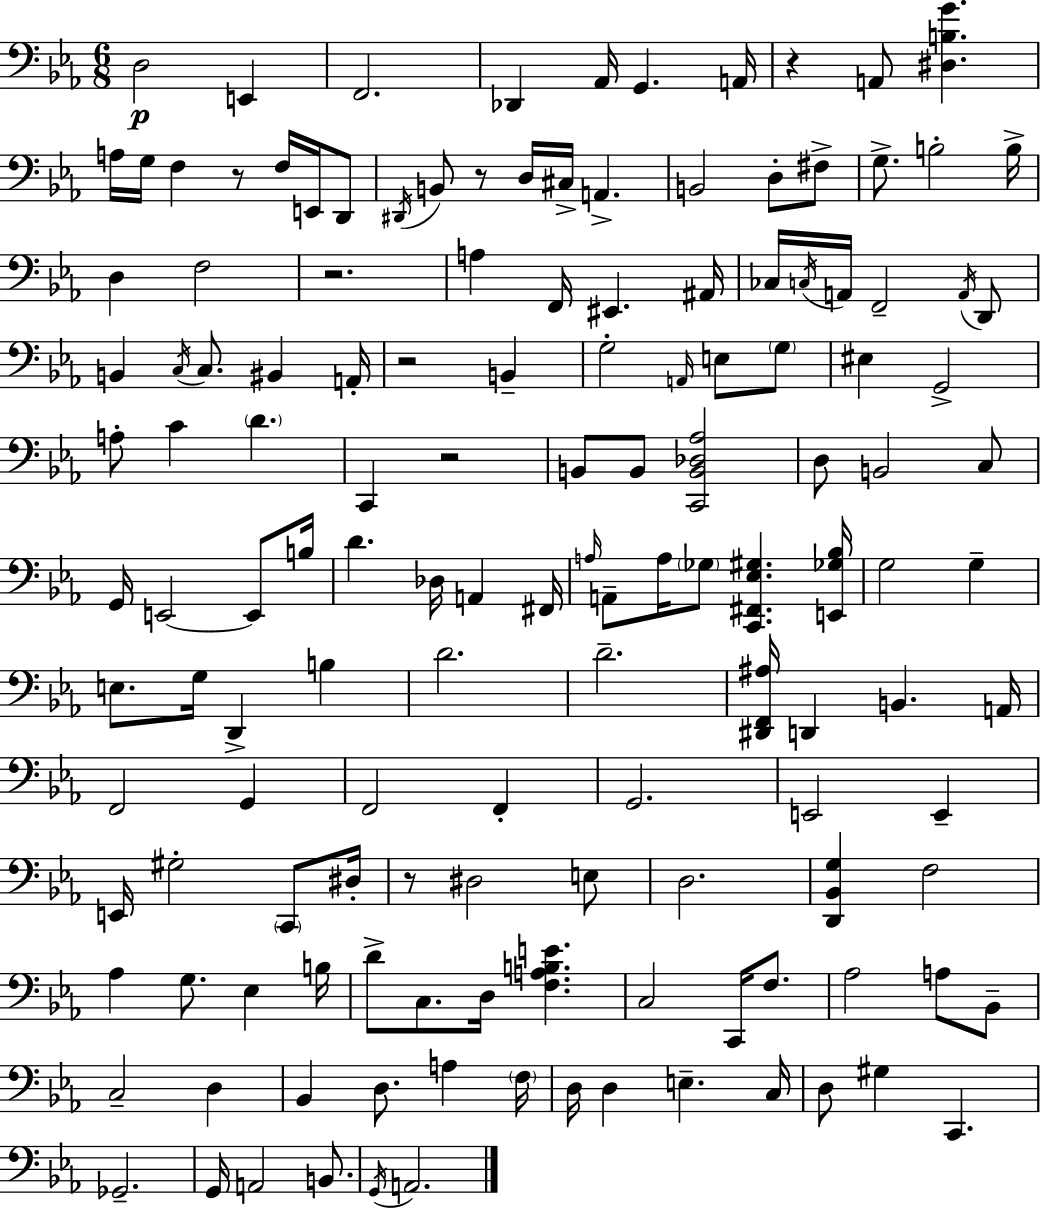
D3/h E2/q F2/h. Db2/q Ab2/s G2/q. A2/s R/q A2/e [D#3,B3,G4]/q. A3/s G3/s F3/q R/e F3/s E2/s D2/e {D#2/s} B2/e R/e D3/s C#3/s A2/q. B2/h D3/e F#3/e G3/e. B3/h B3/s D3/q F3/h R/h. A3/q F2/s E#2/q. A#2/s Cb3/s {C3/s} A2/s F2/h {A2/s} D2/e B2/q {C3/s} C3/e. B#2/q A2/s R/h B2/q G3/h {A2/s} E3/e G3/e E#3/q G2/h A3/e C4/q D4/q. C2/q R/h B2/e B2/e [C2,B2,Db3,Ab3]/h D3/e B2/h C3/e G2/s E2/h E2/e B3/s D4/q. Db3/s A2/q F#2/s {A3/s} A2/e A3/s Gb3/e [C2,F#2,Eb3,G#3]/q. [E2,Gb3,Bb3]/s G3/h G3/q E3/e. G3/s D2/q B3/q D4/h. D4/h. [D#2,F2,A#3]/s D2/q B2/q. A2/s F2/h G2/q F2/h F2/q G2/h. E2/h E2/q E2/s G#3/h C2/e D#3/s R/e D#3/h E3/e D3/h. [D2,Bb2,G3]/q F3/h Ab3/q G3/e. Eb3/q B3/s D4/e C3/e. D3/s [F3,A3,B3,E4]/q. C3/h C2/s F3/e. Ab3/h A3/e Bb2/e C3/h D3/q Bb2/q D3/e. A3/q F3/s D3/s D3/q E3/q. C3/s D3/e G#3/q C2/q. Gb2/h. G2/s A2/h B2/e. {G2/s} A2/h.